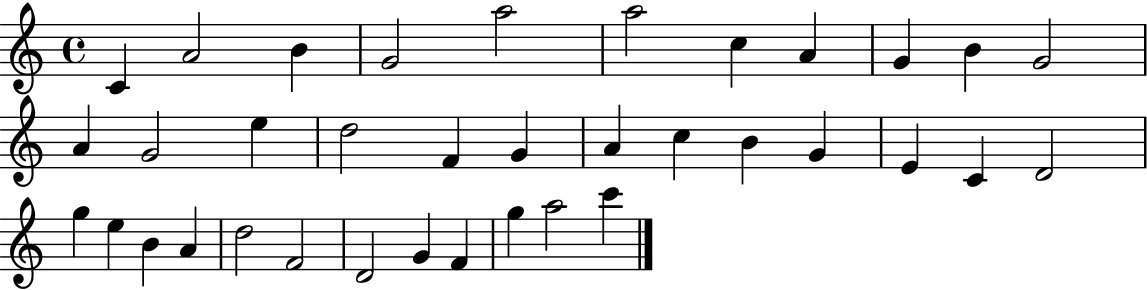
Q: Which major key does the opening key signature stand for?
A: C major